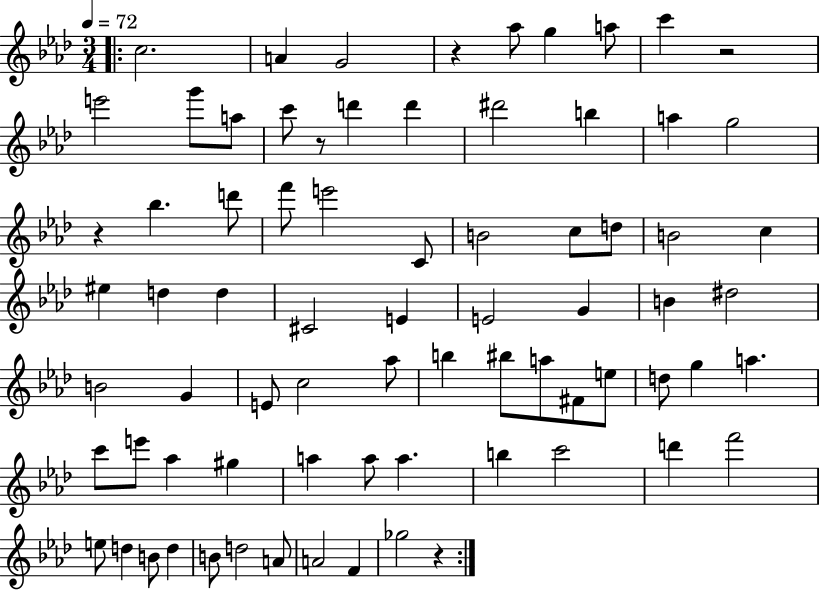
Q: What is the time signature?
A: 3/4